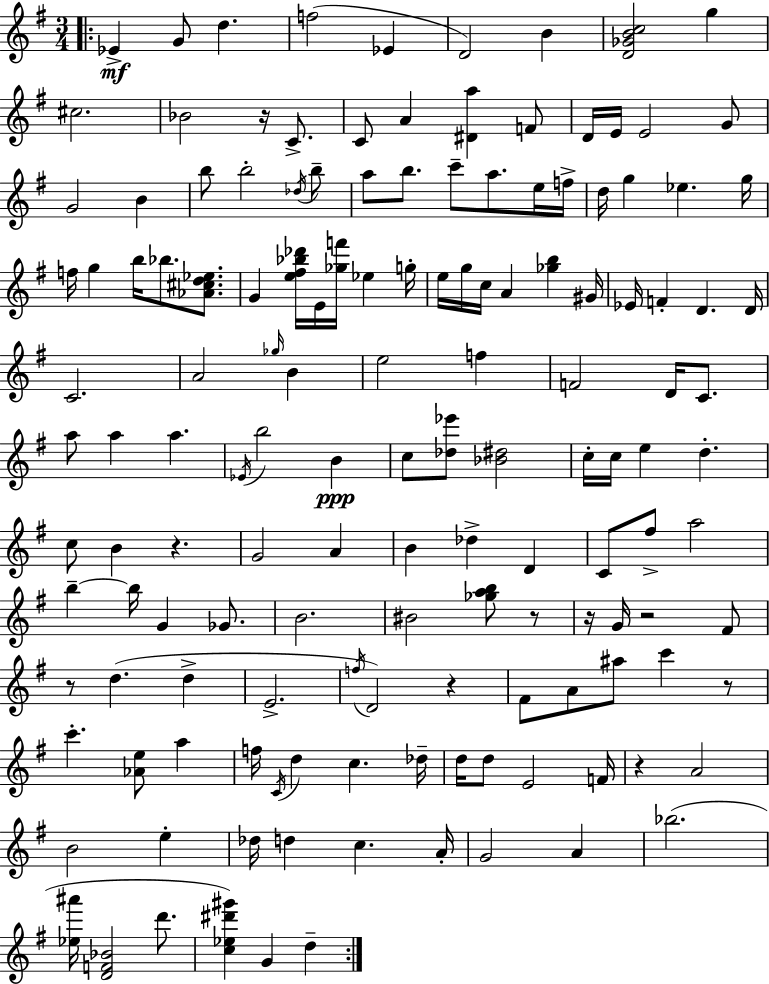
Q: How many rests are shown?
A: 9